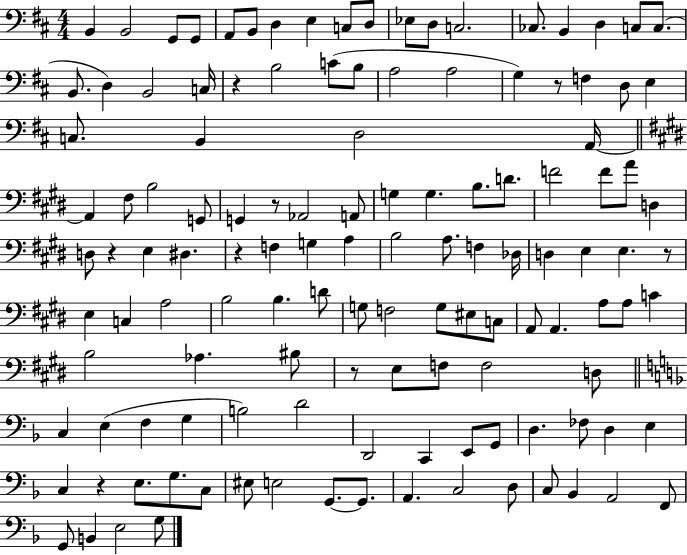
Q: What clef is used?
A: bass